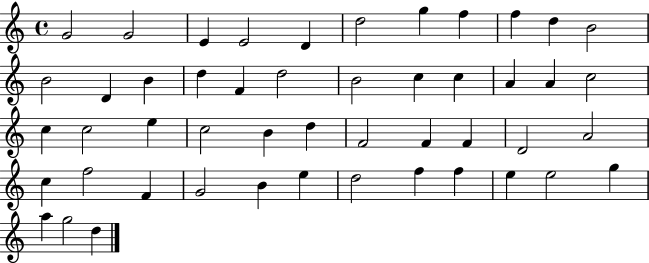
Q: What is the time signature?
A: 4/4